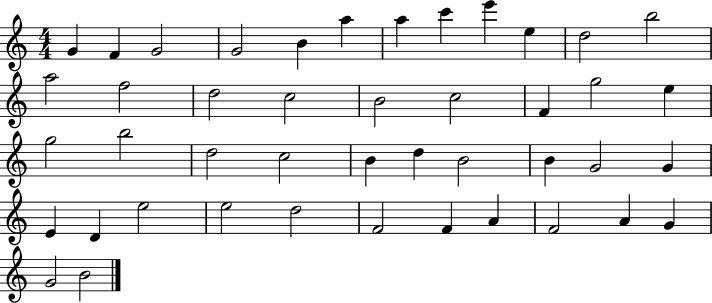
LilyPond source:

{
  \clef treble
  \numericTimeSignature
  \time 4/4
  \key c \major
  g'4 f'4 g'2 | g'2 b'4 a''4 | a''4 c'''4 e'''4 e''4 | d''2 b''2 | \break a''2 f''2 | d''2 c''2 | b'2 c''2 | f'4 g''2 e''4 | \break g''2 b''2 | d''2 c''2 | b'4 d''4 b'2 | b'4 g'2 g'4 | \break e'4 d'4 e''2 | e''2 d''2 | f'2 f'4 a'4 | f'2 a'4 g'4 | \break g'2 b'2 | \bar "|."
}